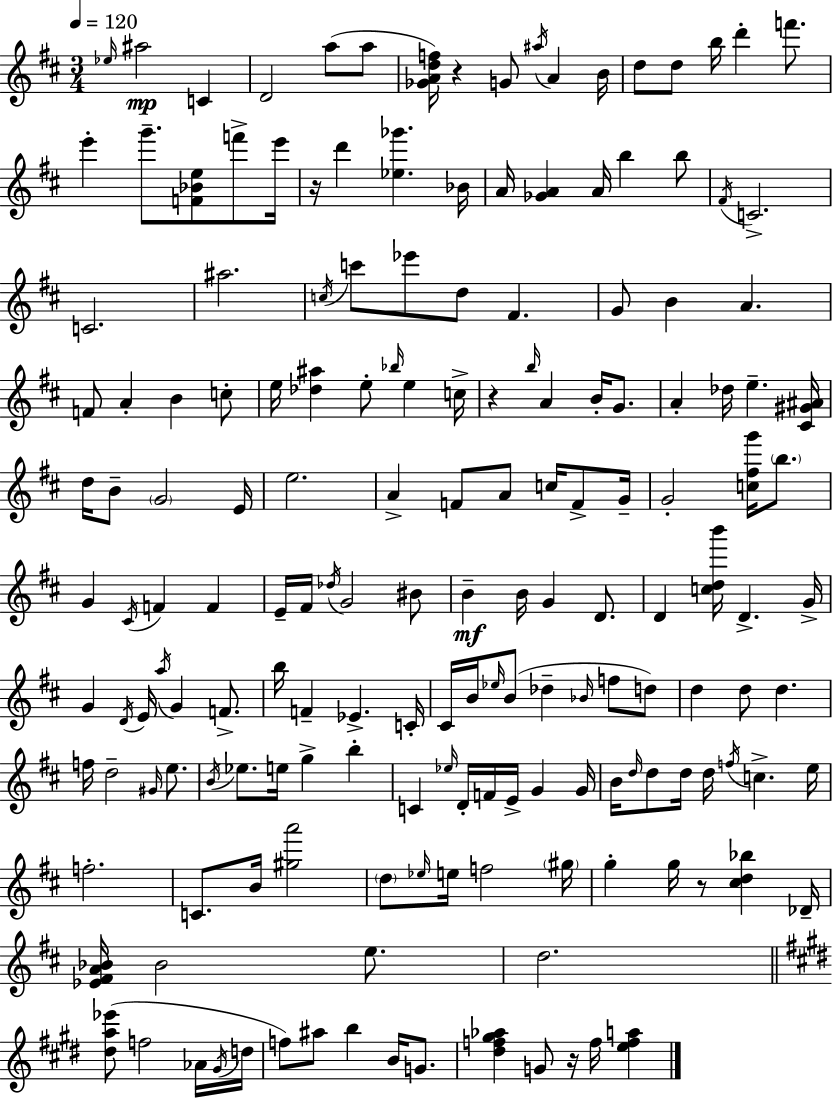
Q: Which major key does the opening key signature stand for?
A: D major